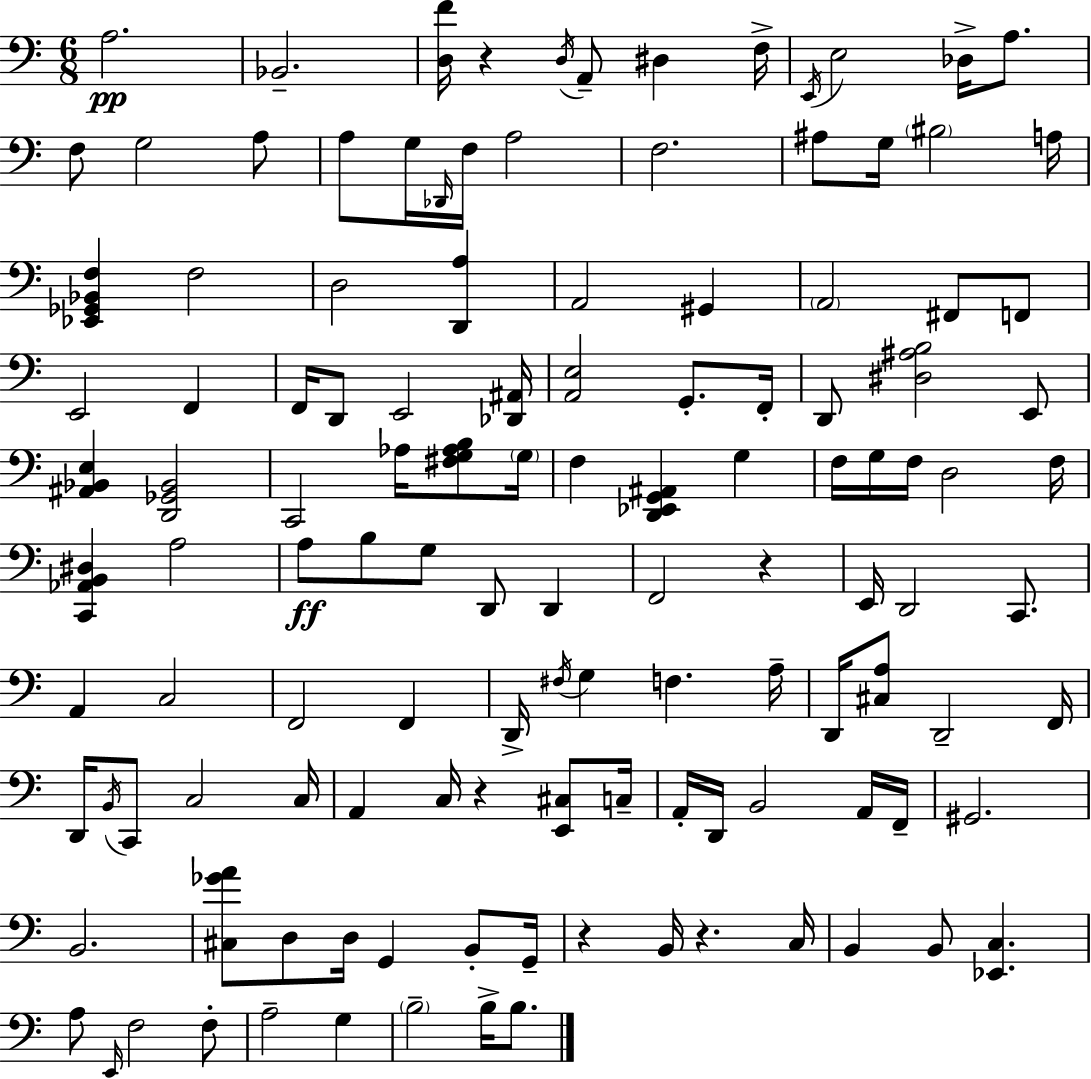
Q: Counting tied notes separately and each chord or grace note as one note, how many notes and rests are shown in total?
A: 124